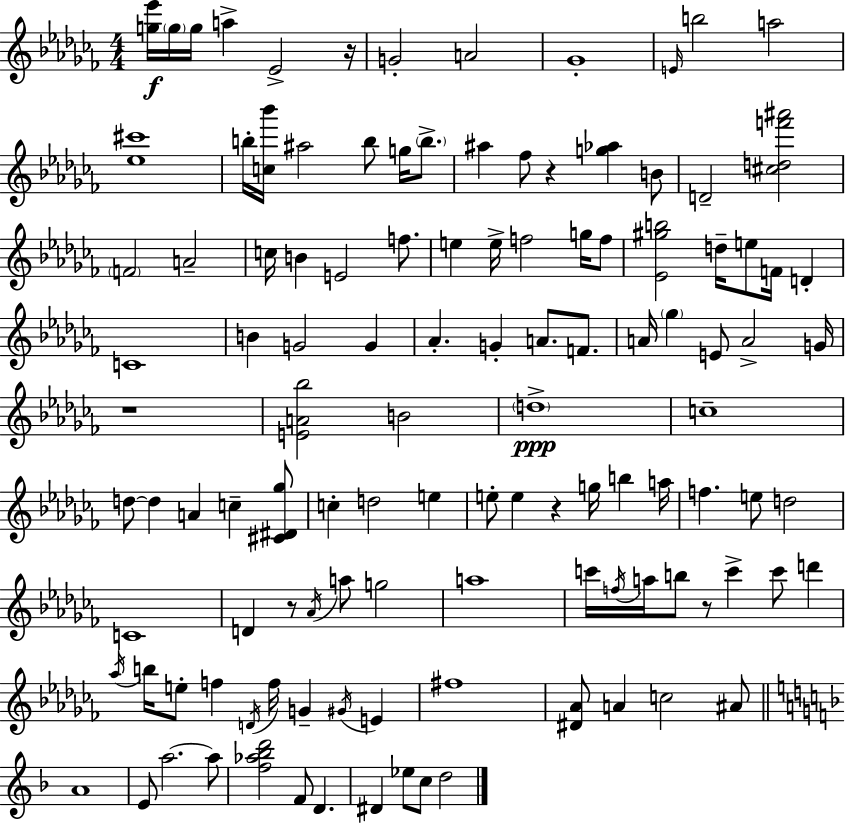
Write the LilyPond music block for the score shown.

{
  \clef treble
  \numericTimeSignature
  \time 4/4
  \key aes \minor
  <g'' ees'''>16\f \parenthesize g''16 g''16 a''4-> ees'2-> r16 | g'2-. a'2 | ges'1-. | \grace { e'16 } b''2 a''2 | \break <ees'' cis'''>1 | b''16-. <c'' bes'''>16 ais''2 b''8 g''16 \parenthesize b''8.-> | ais''4 fes''8 r4 <g'' aes''>4 b'8 | d'2-- <cis'' d'' f''' ais'''>2 | \break \parenthesize f'2 a'2-- | c''16 b'4 e'2 f''8. | e''4 e''16-> f''2 g''16 f''8 | <ees' gis'' b''>2 d''16-- e''8 f'16 d'4-. | \break c'1 | b'4 g'2 g'4 | aes'4.-. g'4-. a'8. f'8. | a'16 \parenthesize ges''4 e'8 a'2-> g'16 | \break r1 | <e' a' bes''>2 b'2 | \parenthesize d''1->\ppp | c''1-- | \break d''8~ d''4 a'4 c''4-- <cis' dis' ges''>8 | c''4-. d''2 e''4 | e''8-. e''4 r4 g''16 b''4 a''16 | f''4. e''8 d''2 | \break c'1 | d'4 r8 \acciaccatura { aes'16 } a''8 g''2 | a''1 | c'''16 \acciaccatura { f''16 } a''16 b''8 r8 c'''4-> c'''8 d'''4 | \break \acciaccatura { aes''16 } b''16 e''8-. f''4 \acciaccatura { d'16 } f''16 g'4-- \acciaccatura { gis'16 } e'4 | fis''1 | <dis' aes'>8 a'4 c''2 ais'8 | \bar "||" \break \key f \major a'1 | e'8 a''2.~ a''8 | <f'' aes'' bes'' d'''>2 f'8 d'4. | dis'4 ees''8 c''8 d''2 | \break \bar "|."
}